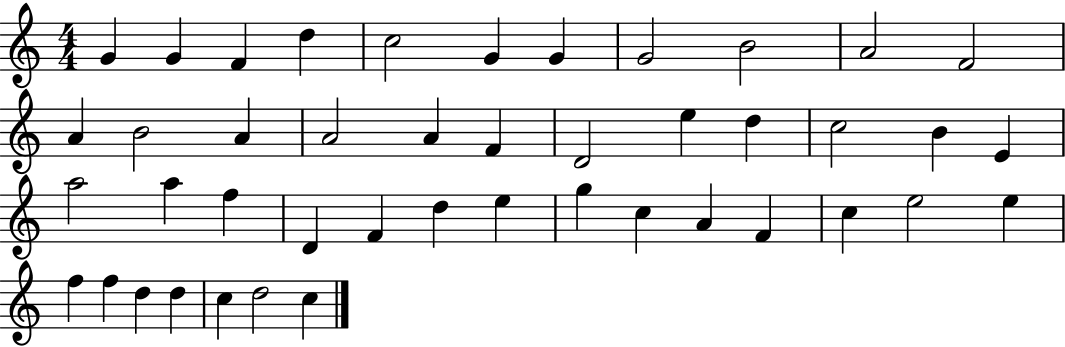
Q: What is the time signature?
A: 4/4